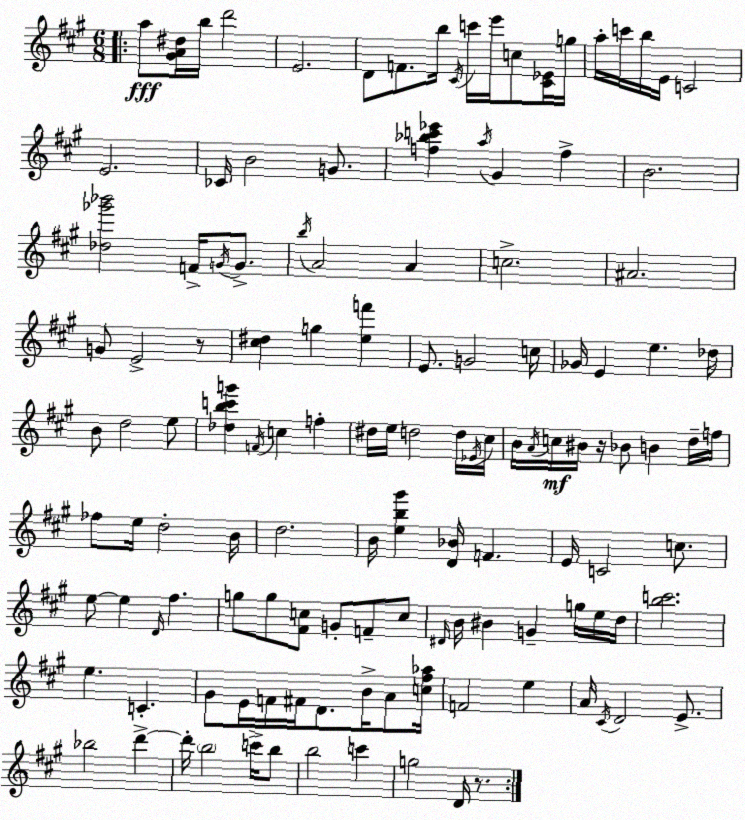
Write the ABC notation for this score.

X:1
T:
M:6/8
L:1/8
K:A
|: !fff!a [GA^d]/2 b/2 =d'4 | E6 | D =F3/2 b/2 {/C/2} =c'/2 e'/2 =c [^C_E]/2 =g/2 | .a/2 =c'/2 b/2 E/2 =C4 |
E6 | _C/2 B4 =G3/2 | [=f_b=c'_e']2 {/a/2} G2 !accent!=f2 | B6 |
[_d_g'_b']4 !accent!=F/2 {/=G/2} !accent!=G3/2 | {/b/2} A4 A2 | !accent!=c6 | ^A6 |
=G !accent!E4 z | [c^d]2 =g2 [e=f']2 | E3/2 =G4 =c/2 | _G/2 E2 e3 _d/2 |
B d4 e | [_db=c'=g']2 {/=F/2} =c2 .=f2 | ^d/2 e/2 =d4 =d/2 {/_E/2} c/2 | B/2 {/A/2} !mf!=c/2 ^B/2 z/2 _B =B2 !tenuto!d/2 =f/2 |
_f e/2 .d4 B/2 | d6 | B/2 [ebg']2 [D_B]/2 =F3 | E/2 =C4 =c3/2 |
e- e2 {D/2} f3 | =g =g [F=c] .=G !tenuto!=F =c | {^D/2} B/2 ^B2 !tenuto!=G2 =g/2 e/2 =d/2 | [b=c']6 |
e3 .=C3 | G E/2 =F/2 ^F/2 D3/2 !accent!B/2 A [=c^f_a]/2 | =F4 e2 | A/2 {/C/2} D4 !accent!E3/2 |
_b4 !accent!d'2- | .d'/2 b4 !accent!=c'/2 b | b4 =c'2 | =g4 D/2 z3/2 :|